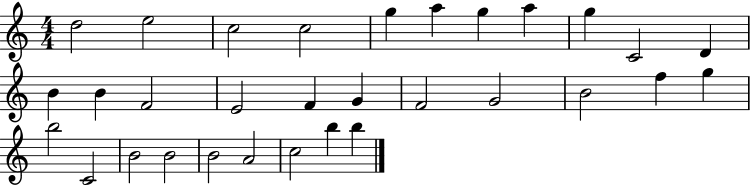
{
  \clef treble
  \numericTimeSignature
  \time 4/4
  \key c \major
  d''2 e''2 | c''2 c''2 | g''4 a''4 g''4 a''4 | g''4 c'2 d'4 | \break b'4 b'4 f'2 | e'2 f'4 g'4 | f'2 g'2 | b'2 f''4 g''4 | \break b''2 c'2 | b'2 b'2 | b'2 a'2 | c''2 b''4 b''4 | \break \bar "|."
}